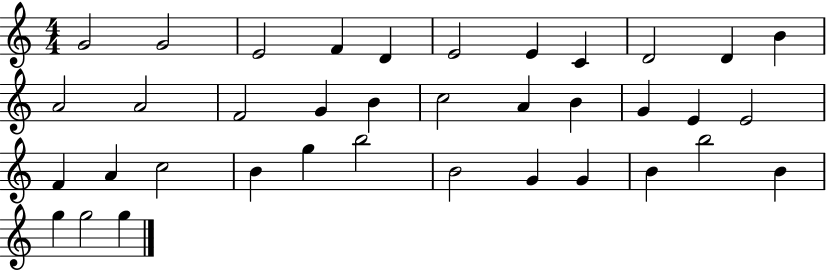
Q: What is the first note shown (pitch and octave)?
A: G4